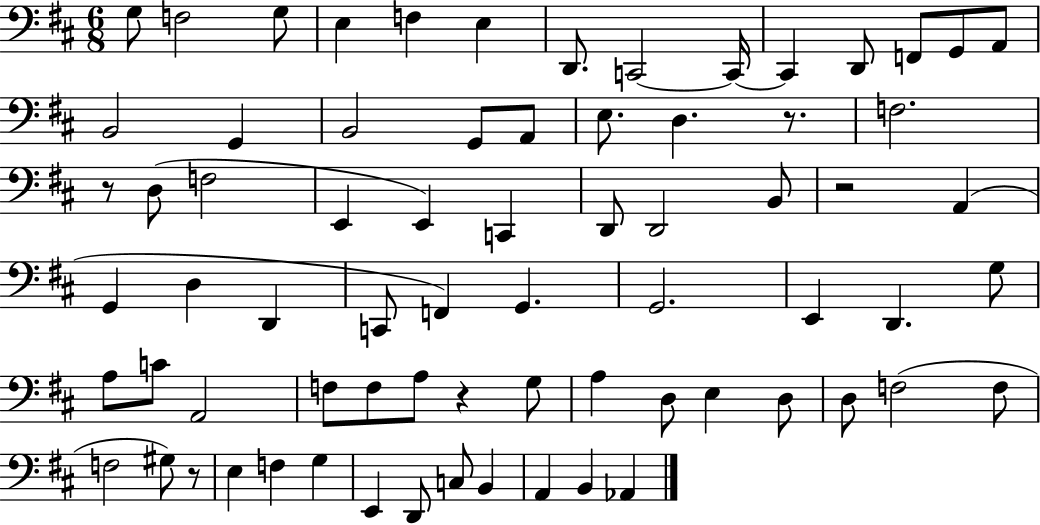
{
  \clef bass
  \numericTimeSignature
  \time 6/8
  \key d \major
  g8 f2 g8 | e4 f4 e4 | d,8. c,2~ c,16~ | c,4 d,8 f,8 g,8 a,8 | \break b,2 g,4 | b,2 g,8 a,8 | e8. d4. r8. | f2. | \break r8 d8( f2 | e,4 e,4) c,4 | d,8 d,2 b,8 | r2 a,4( | \break g,4 d4 d,4 | c,8 f,4) g,4. | g,2. | e,4 d,4. g8 | \break a8 c'8 a,2 | f8 f8 a8 r4 g8 | a4 d8 e4 d8 | d8 f2( f8 | \break f2 gis8) r8 | e4 f4 g4 | e,4 d,8 c8 b,4 | a,4 b,4 aes,4 | \break \bar "|."
}